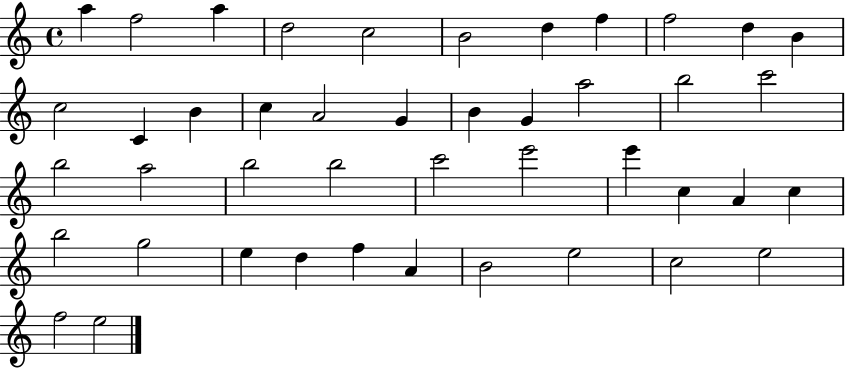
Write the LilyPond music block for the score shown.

{
  \clef treble
  \time 4/4
  \defaultTimeSignature
  \key c \major
  a''4 f''2 a''4 | d''2 c''2 | b'2 d''4 f''4 | f''2 d''4 b'4 | \break c''2 c'4 b'4 | c''4 a'2 g'4 | b'4 g'4 a''2 | b''2 c'''2 | \break b''2 a''2 | b''2 b''2 | c'''2 e'''2 | e'''4 c''4 a'4 c''4 | \break b''2 g''2 | e''4 d''4 f''4 a'4 | b'2 e''2 | c''2 e''2 | \break f''2 e''2 | \bar "|."
}